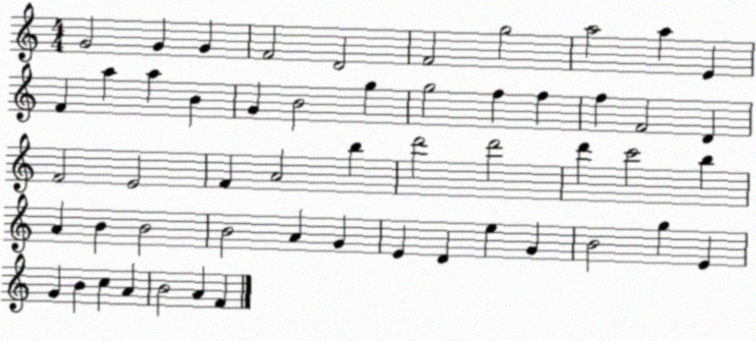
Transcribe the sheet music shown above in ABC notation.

X:1
T:
M:4/4
L:1/8
K:C
G4 G2 G2 | F4 D4 | F4 g4 | a4 a2 E2 |
F2 a2 a2 B2 | G2 B4 g2 | g4 f2 f2 | f2 F4 D2 |
F4 E4 | F2 A4 b2 | d'4 d'4 | d'2 c'4 b2 |
A2 B2 B4 | B4 A2 G2 | E2 D2 e2 G2 | B4 g2 E2 |
G2 B2 c2 A2 | B4 A2 F2 |]